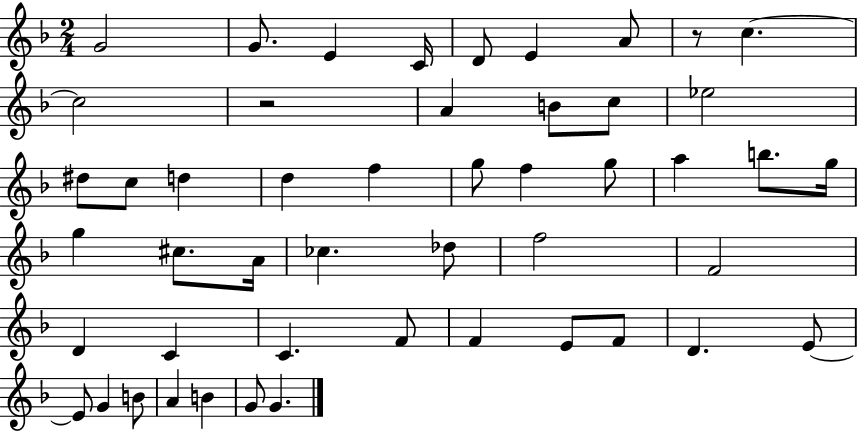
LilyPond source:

{
  \clef treble
  \numericTimeSignature
  \time 2/4
  \key f \major
  g'2 | g'8. e'4 c'16 | d'8 e'4 a'8 | r8 c''4.~ | \break c''2 | r2 | a'4 b'8 c''8 | ees''2 | \break dis''8 c''8 d''4 | d''4 f''4 | g''8 f''4 g''8 | a''4 b''8. g''16 | \break g''4 cis''8. a'16 | ces''4. des''8 | f''2 | f'2 | \break d'4 c'4 | c'4. f'8 | f'4 e'8 f'8 | d'4. e'8~ | \break e'8 g'4 b'8 | a'4 b'4 | g'8 g'4. | \bar "|."
}